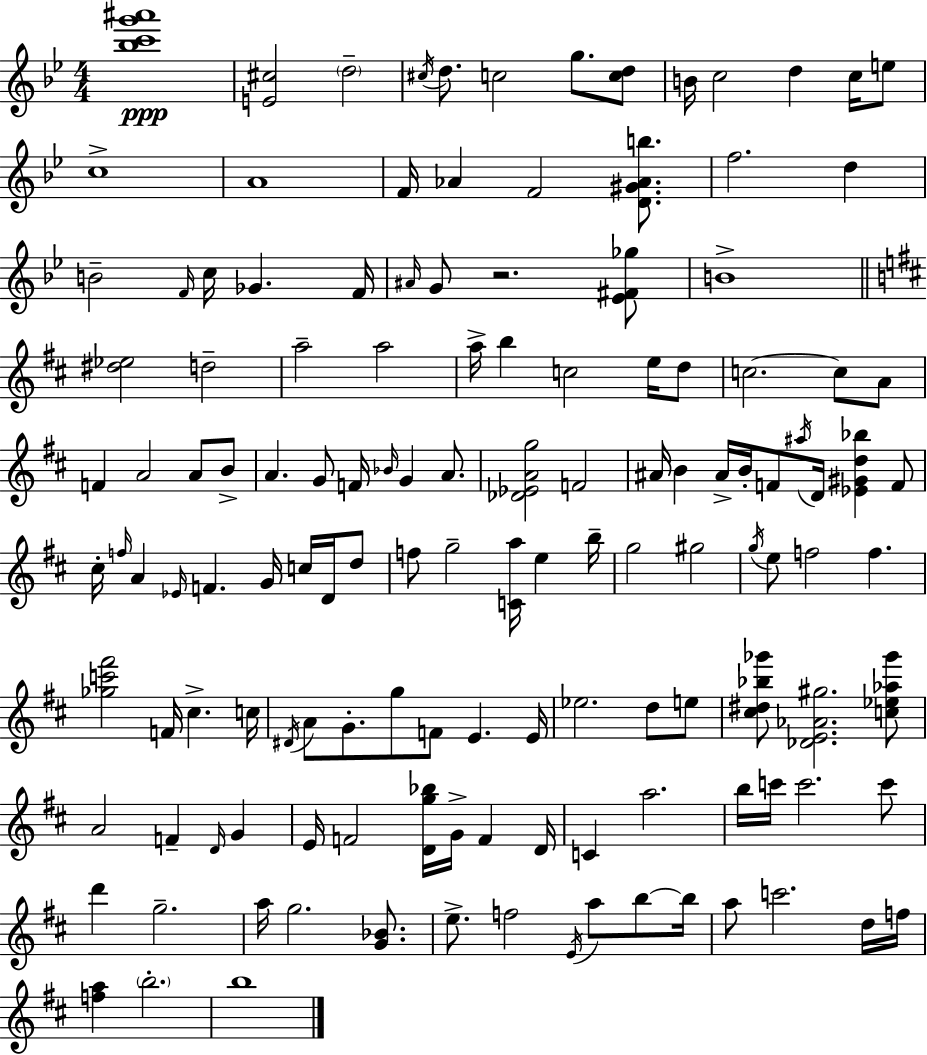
{
  \clef treble
  \numericTimeSignature
  \time 4/4
  \key bes \major
  <bes'' c''' g''' ais'''>1\ppp | <e' cis''>2 \parenthesize d''2-- | \acciaccatura { cis''16 } d''8. c''2 g''8. <c'' d''>8 | b'16 c''2 d''4 c''16 e''8 | \break c''1-> | a'1 | f'16 aes'4 f'2 <d' gis' aes' b''>8. | f''2. d''4 | \break b'2-- \grace { f'16 } c''16 ges'4. f'16 | \grace { ais'16 } g'8 r2. <ees' fis' ges''>8 | b'1-> | \bar "||" \break \key d \major <dis'' ees''>2 d''2-- | a''2-- a''2 | a''16-> b''4 c''2 e''16 d''8 | c''2.~ c''8 a'8 | \break f'4 a'2 a'8 b'8-> | a'4. g'8 f'16 \grace { bes'16 } g'4 a'8. | <des' ees' a' g''>2 f'2 | ais'16 b'4 ais'16-> b'16-. f'8 \acciaccatura { ais''16 } d'16 <ees' gis' d'' bes''>4 f'8 | \break cis''16-. \grace { f''16 } a'4 \grace { ees'16 } f'4. g'16 c''16 d'16 d''8 | f''8 g''2-- <c' a''>16 e''4 b''16-- | g''2 gis''2 | \acciaccatura { g''16 } e''8 f''2 f''4. | \break <ges'' c''' fis'''>2 f'16 cis''4.-> c''16 | \acciaccatura { dis'16 } a'8 g'8.-. g''8 f'8 e'4. e'16 | ees''2. d''8 e''8 | <cis'' dis'' bes'' ges'''>8 <des' e' aes' gis''>2. <c'' ees'' aes'' ges'''>8 | \break a'2 f'4-- \grace { d'16 } g'4 | e'16 f'2 <d' g'' bes''>16 g'16-> f'4 d'16 | c'4 a''2. | b''16 c'''16 c'''2. c'''8 | \break d'''4 g''2.-- | a''16 g''2. <g' bes'>8. | e''8.-> f''2 \acciaccatura { e'16 } a''8 b''8~ b''16 | a''8 c'''2. d''16 f''16 | \break <f'' a''>4 \parenthesize b''2.-. | b''1 | \bar "|."
}